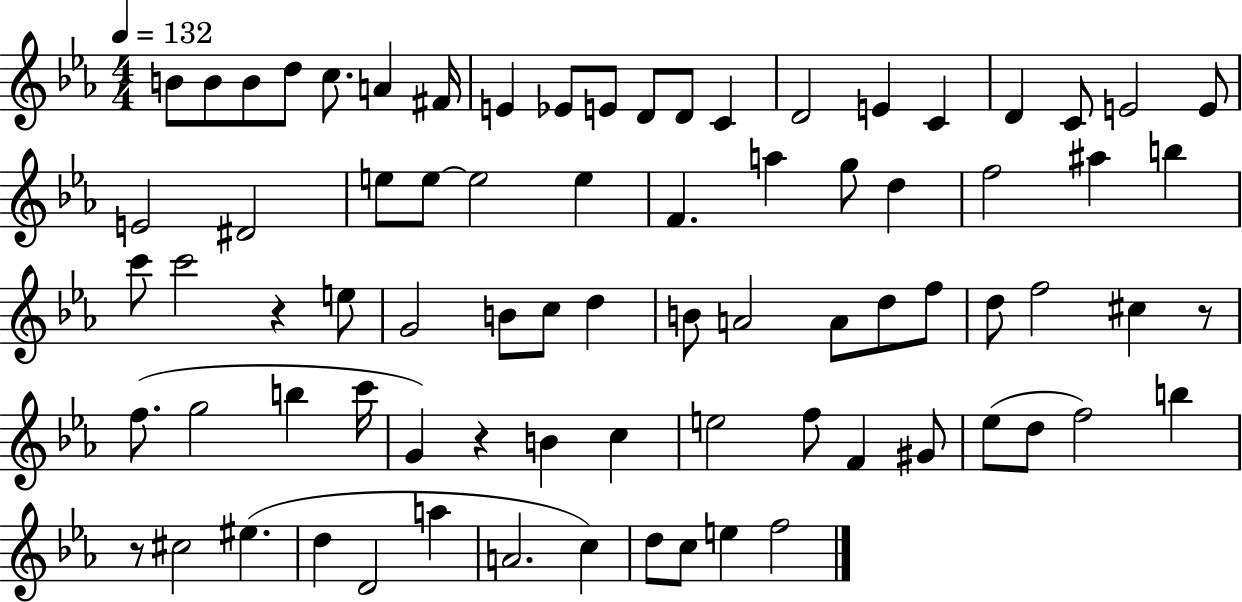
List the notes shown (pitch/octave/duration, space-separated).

B4/e B4/e B4/e D5/e C5/e. A4/q F#4/s E4/q Eb4/e E4/e D4/e D4/e C4/q D4/h E4/q C4/q D4/q C4/e E4/h E4/e E4/h D#4/h E5/e E5/e E5/h E5/q F4/q. A5/q G5/e D5/q F5/h A#5/q B5/q C6/e C6/h R/q E5/e G4/h B4/e C5/e D5/q B4/e A4/h A4/e D5/e F5/e D5/e F5/h C#5/q R/e F5/e. G5/h B5/q C6/s G4/q R/q B4/q C5/q E5/h F5/e F4/q G#4/e Eb5/e D5/e F5/h B5/q R/e C#5/h E#5/q. D5/q D4/h A5/q A4/h. C5/q D5/e C5/e E5/q F5/h